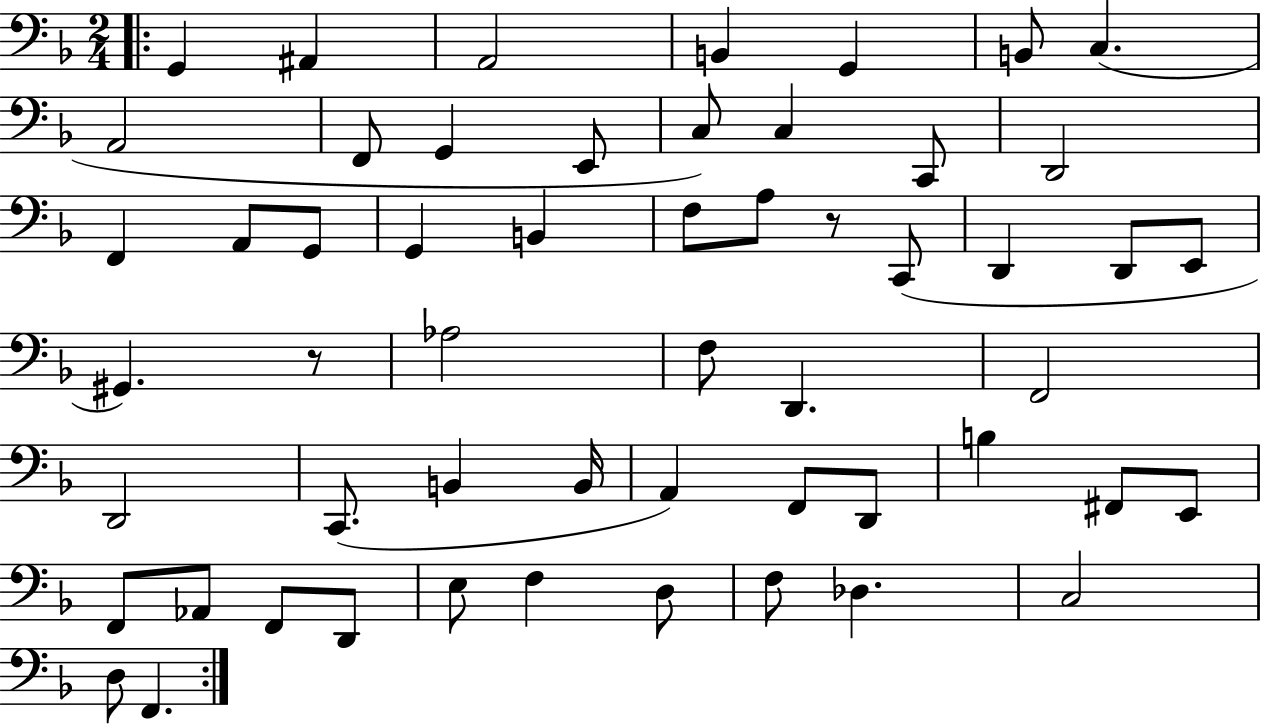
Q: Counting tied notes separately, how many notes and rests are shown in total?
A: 55